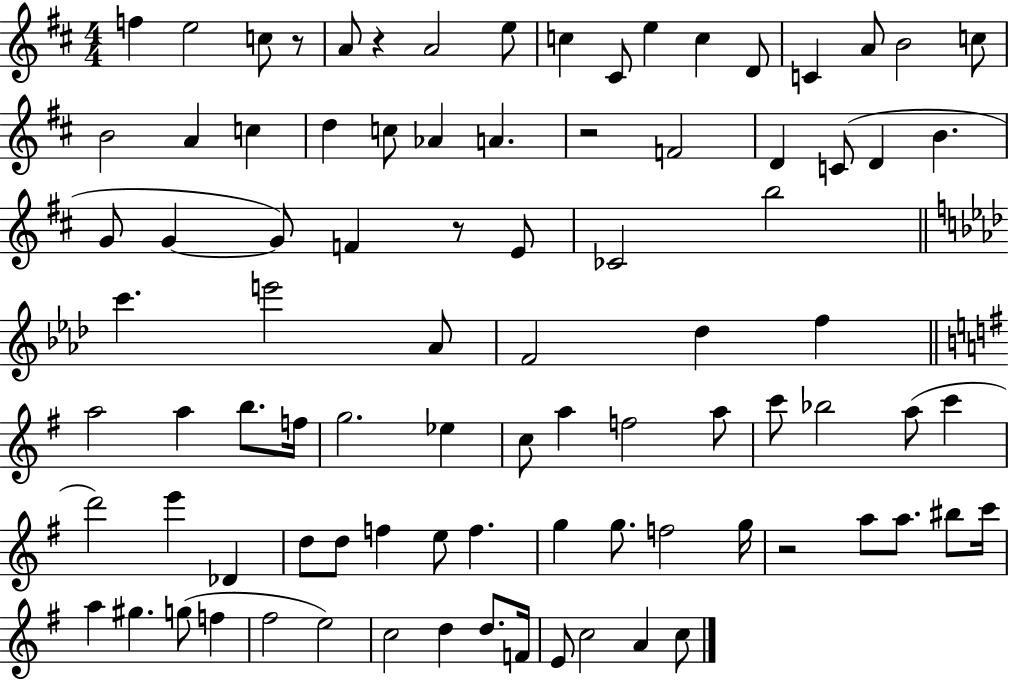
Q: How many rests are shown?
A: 5